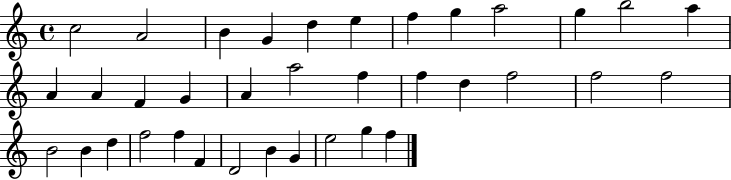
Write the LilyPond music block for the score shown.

{
  \clef treble
  \time 4/4
  \defaultTimeSignature
  \key c \major
  c''2 a'2 | b'4 g'4 d''4 e''4 | f''4 g''4 a''2 | g''4 b''2 a''4 | \break a'4 a'4 f'4 g'4 | a'4 a''2 f''4 | f''4 d''4 f''2 | f''2 f''2 | \break b'2 b'4 d''4 | f''2 f''4 f'4 | d'2 b'4 g'4 | e''2 g''4 f''4 | \break \bar "|."
}